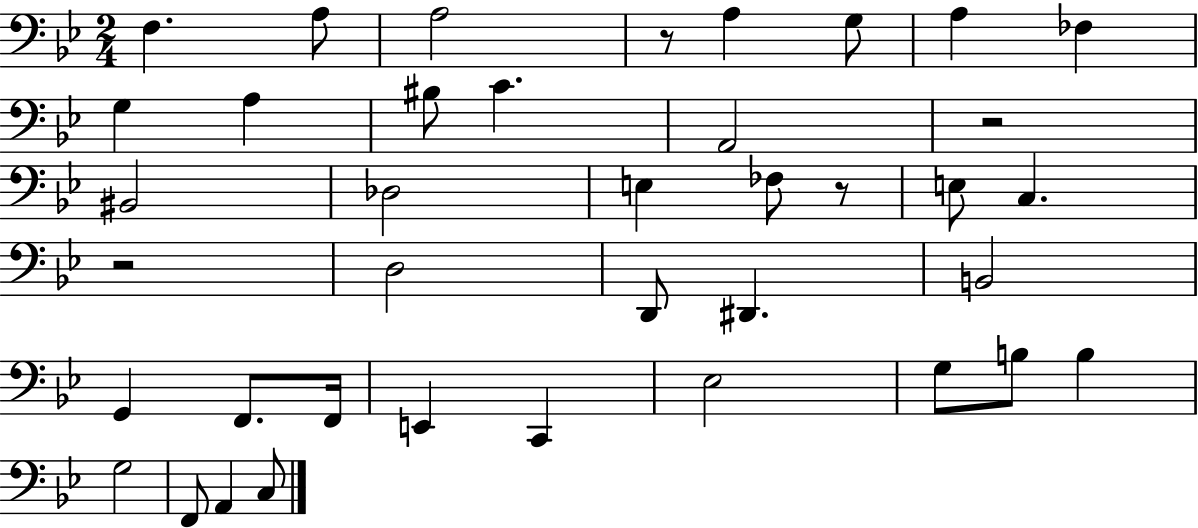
F3/q. A3/e A3/h R/e A3/q G3/e A3/q Fb3/q G3/q A3/q B#3/e C4/q. A2/h R/h B#2/h Db3/h E3/q Fb3/e R/e E3/e C3/q. R/h D3/h D2/e D#2/q. B2/h G2/q F2/e. F2/s E2/q C2/q Eb3/h G3/e B3/e B3/q G3/h F2/e A2/q C3/e